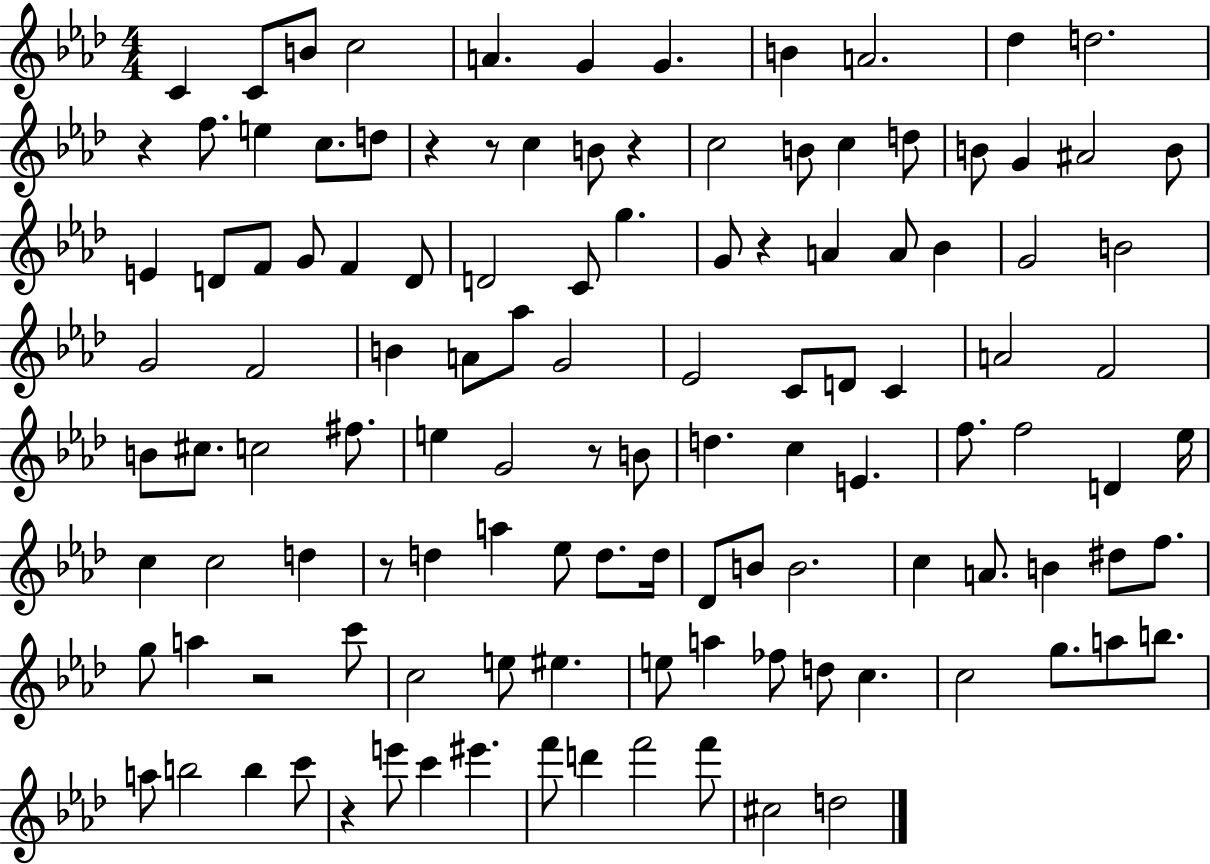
C4/q C4/e B4/e C5/h A4/q. G4/q G4/q. B4/q A4/h. Db5/q D5/h. R/q F5/e. E5/q C5/e. D5/e R/q R/e C5/q B4/e R/q C5/h B4/e C5/q D5/e B4/e G4/q A#4/h B4/e E4/q D4/e F4/e G4/e F4/q D4/e D4/h C4/e G5/q. G4/e R/q A4/q A4/e Bb4/q G4/h B4/h G4/h F4/h B4/q A4/e Ab5/e G4/h Eb4/h C4/e D4/e C4/q A4/h F4/h B4/e C#5/e. C5/h F#5/e. E5/q G4/h R/e B4/e D5/q. C5/q E4/q. F5/e. F5/h D4/q Eb5/s C5/q C5/h D5/q R/e D5/q A5/q Eb5/e D5/e. D5/s Db4/e B4/e B4/h. C5/q A4/e. B4/q D#5/e F5/e. G5/e A5/q R/h C6/e C5/h E5/e E#5/q. E5/e A5/q Fb5/e D5/e C5/q. C5/h G5/e. A5/e B5/e. A5/e B5/h B5/q C6/e R/q E6/e C6/q E#6/q. F6/e D6/q F6/h F6/e C#5/h D5/h